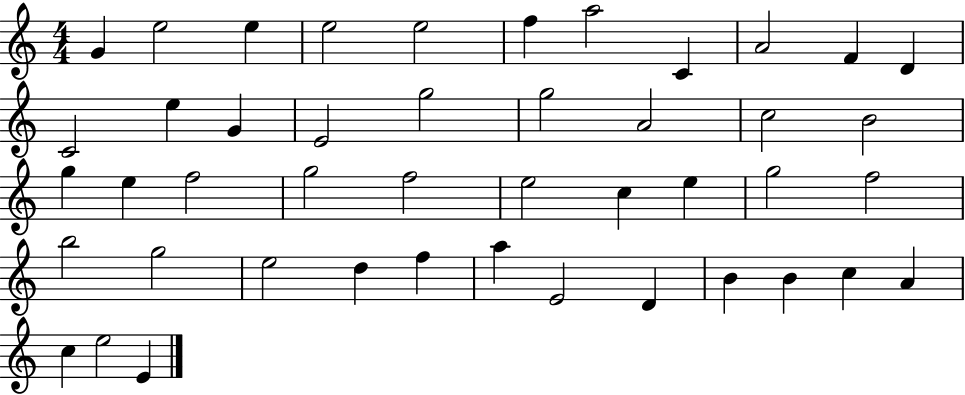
{
  \clef treble
  \numericTimeSignature
  \time 4/4
  \key c \major
  g'4 e''2 e''4 | e''2 e''2 | f''4 a''2 c'4 | a'2 f'4 d'4 | \break c'2 e''4 g'4 | e'2 g''2 | g''2 a'2 | c''2 b'2 | \break g''4 e''4 f''2 | g''2 f''2 | e''2 c''4 e''4 | g''2 f''2 | \break b''2 g''2 | e''2 d''4 f''4 | a''4 e'2 d'4 | b'4 b'4 c''4 a'4 | \break c''4 e''2 e'4 | \bar "|."
}